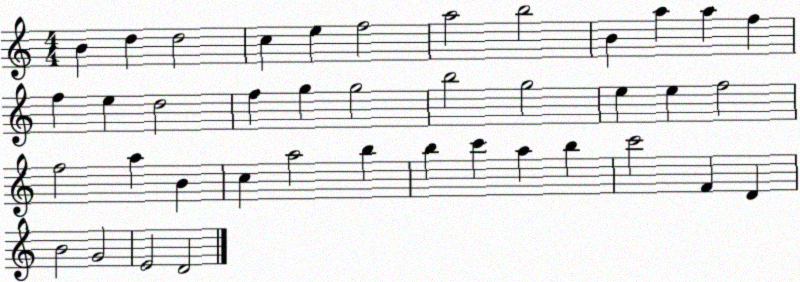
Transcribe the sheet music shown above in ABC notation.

X:1
T:
M:4/4
L:1/8
K:C
B2 d2 d4 | c2 e2 f4 | a4 b4 | B2 a2 a2 f2 |
f2 e2 d4 | f2 g2 g4 | b4 g4 | e2 e2 f4 |
f4 a2 B2 | c2 a4 b2 | b2 c'2 a2 b2 | c'4 F2 D2 |
B4 G4 | E4 D4 |]